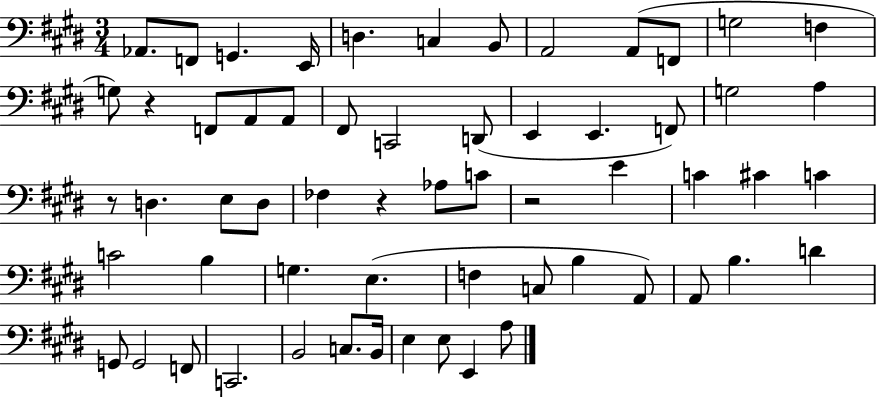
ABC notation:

X:1
T:
M:3/4
L:1/8
K:E clef=bass
_A,,3/2 =F,, =G,,3 E,,/2 | =D,3 =C,2 B,, | A,,4 (A,, =F,, | =G,4 =F,2 |
=G,) z2 =F,, A,, A,, | F,, =C,,4 (=D,, | E,,2 E,,3 =F,,) | =G,4 A,2 |
z =D,3 E, =D, | _F,2 z2 _A, =C | z4 E2 | =C2 ^C2 =C2 |
=C4 B,2 | =G,3 (E,3 | =F,2 =C, B,2 A,,) | A,, B,3 =D2 |
=G,, =G,,4 =F,, | =C,,6 | B,,4 =C,3/2 B,,/2 | E,2 E, E,,2 A, |]